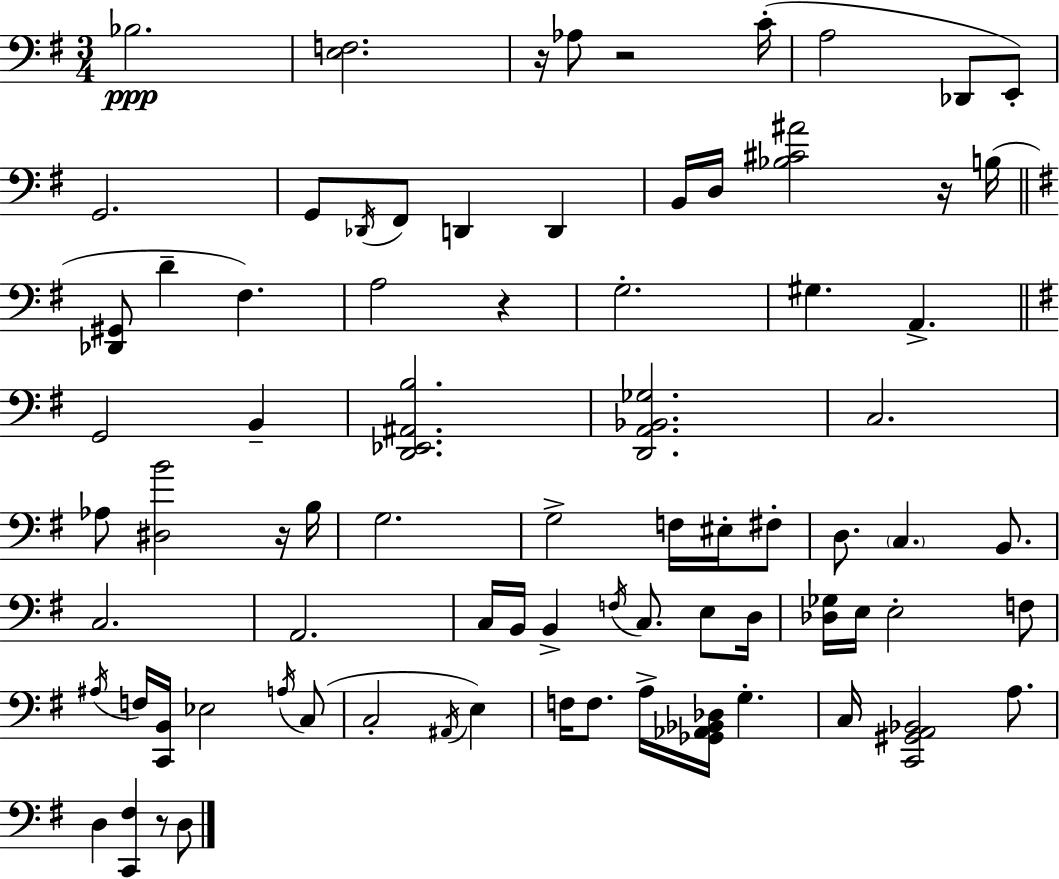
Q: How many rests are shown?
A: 6